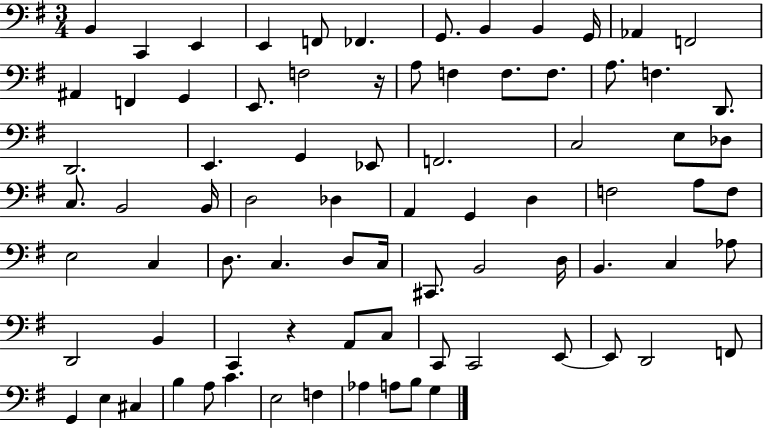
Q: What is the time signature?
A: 3/4